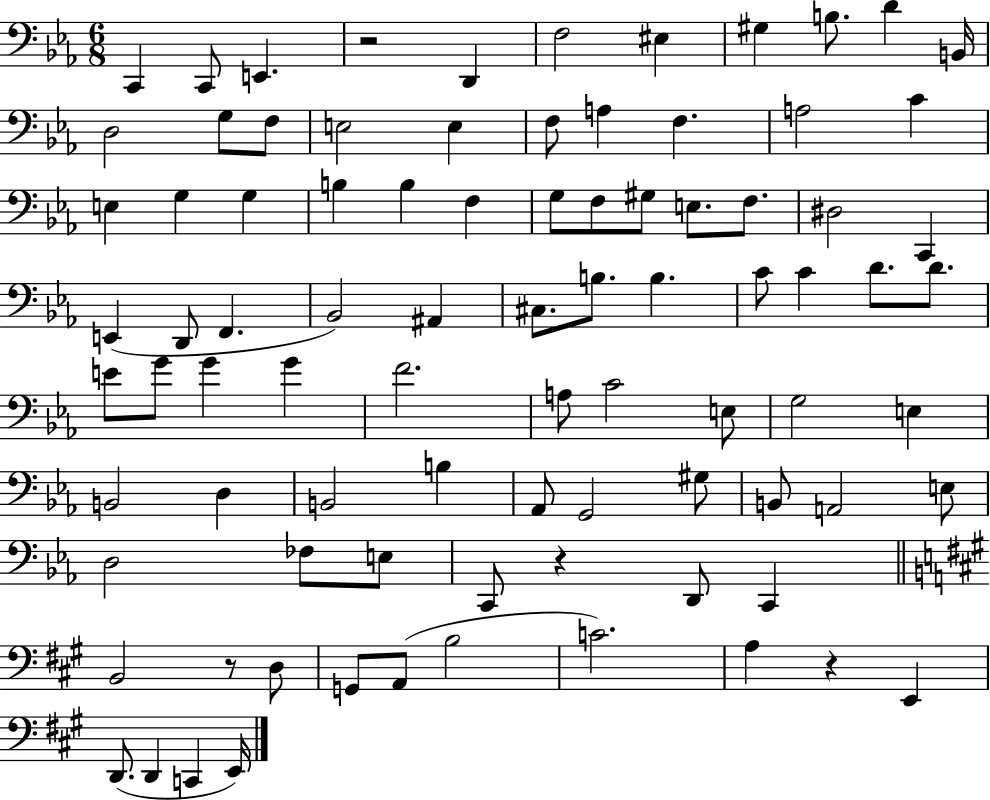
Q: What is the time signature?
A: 6/8